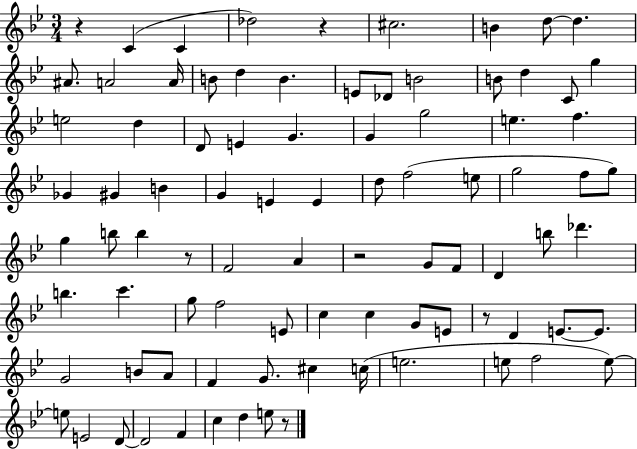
{
  \clef treble
  \numericTimeSignature
  \time 3/4
  \key bes \major
  r4 c'4( c'4 | des''2) r4 | cis''2. | b'4 d''8~ d''4. | \break ais'8. a'2 a'16 | b'8 d''4 b'4. | e'8 des'8 b'2 | b'8 d''4 c'8 g''4 | \break e''2 d''4 | d'8 e'4 g'4. | g'4 g''2 | e''4. f''4. | \break ges'4 gis'4 b'4 | g'4 e'4 e'4 | d''8 f''2( e''8 | g''2 f''8 g''8) | \break g''4 b''8 b''4 r8 | f'2 a'4 | r2 g'8 f'8 | d'4 b''8 des'''4. | \break b''4. c'''4. | g''8 f''2 e'8 | c''4 c''4 g'8 e'8 | r8 d'4 e'8.~ e'8. | \break g'2 b'8 a'8 | f'4 g'8. cis''4 c''16( | e''2. | e''8 f''2 e''8~) | \break e''8 e'2 d'8~ | d'2 f'4 | c''4 d''4 e''8 r8 | \bar "|."
}